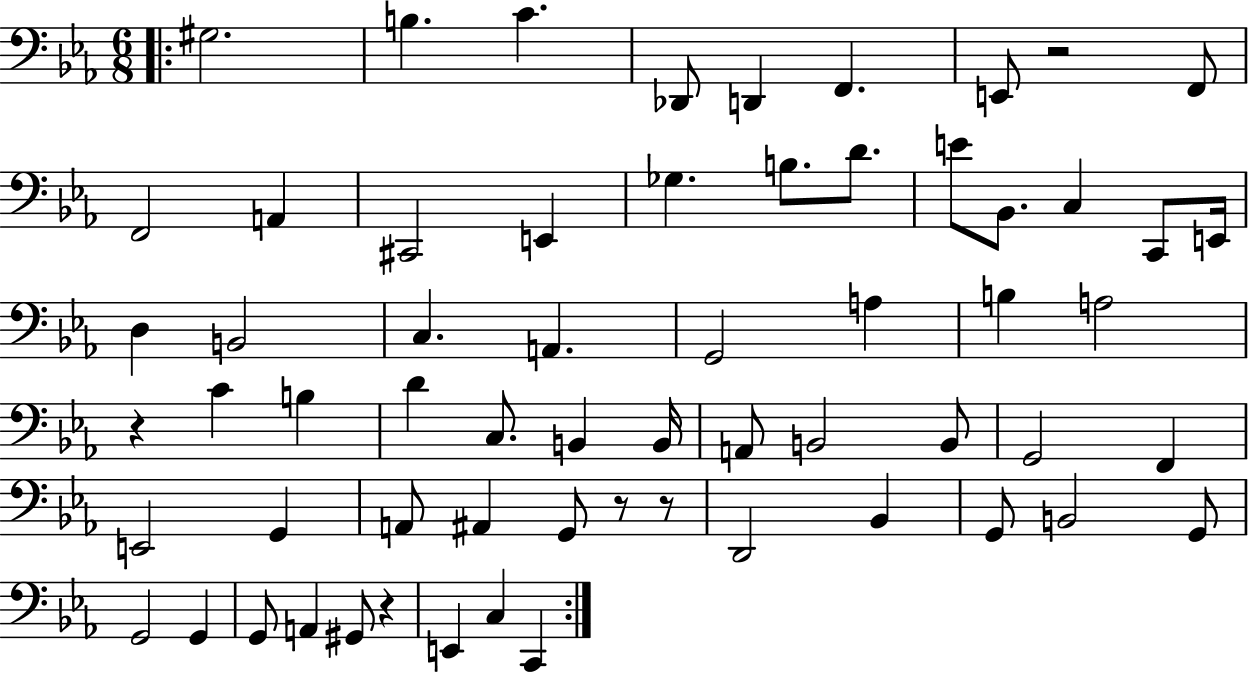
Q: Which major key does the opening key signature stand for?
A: Eb major